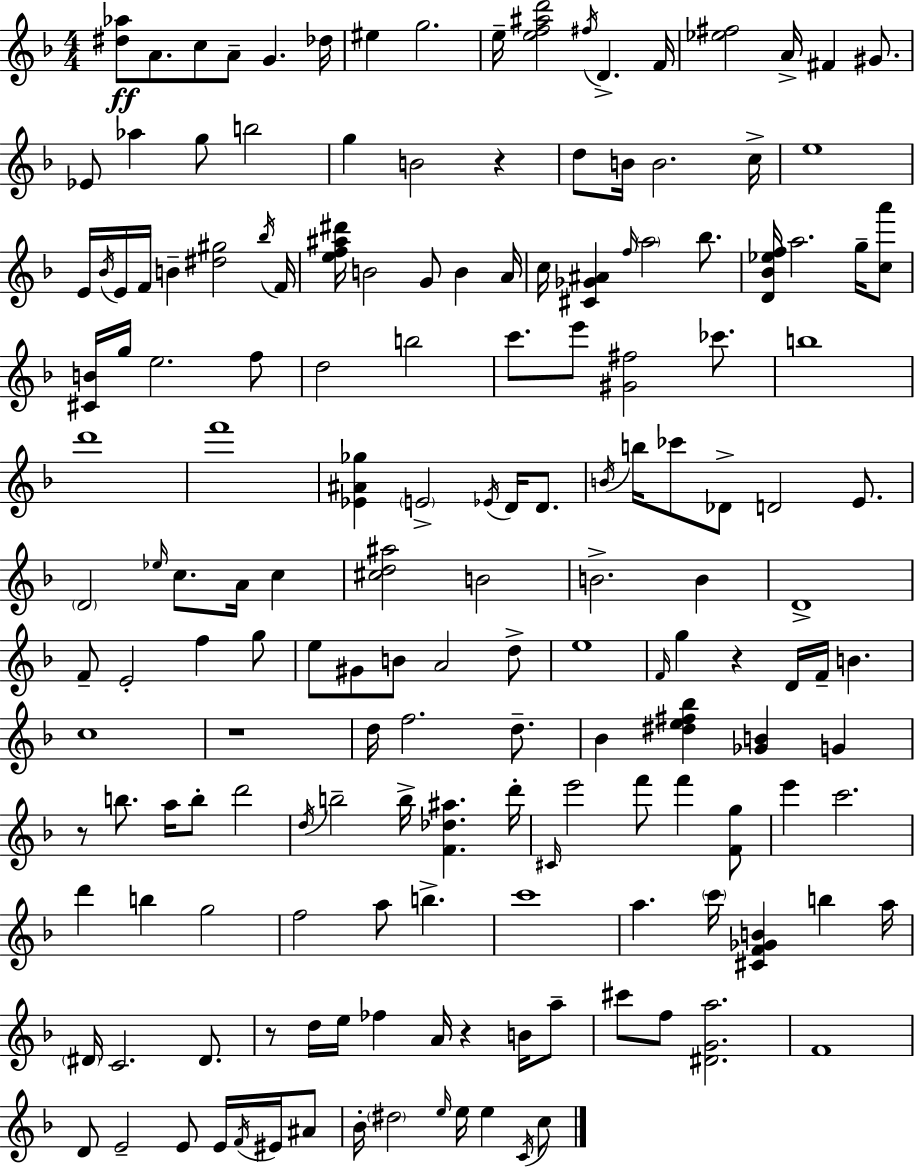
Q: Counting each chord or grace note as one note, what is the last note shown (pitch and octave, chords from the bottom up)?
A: C5